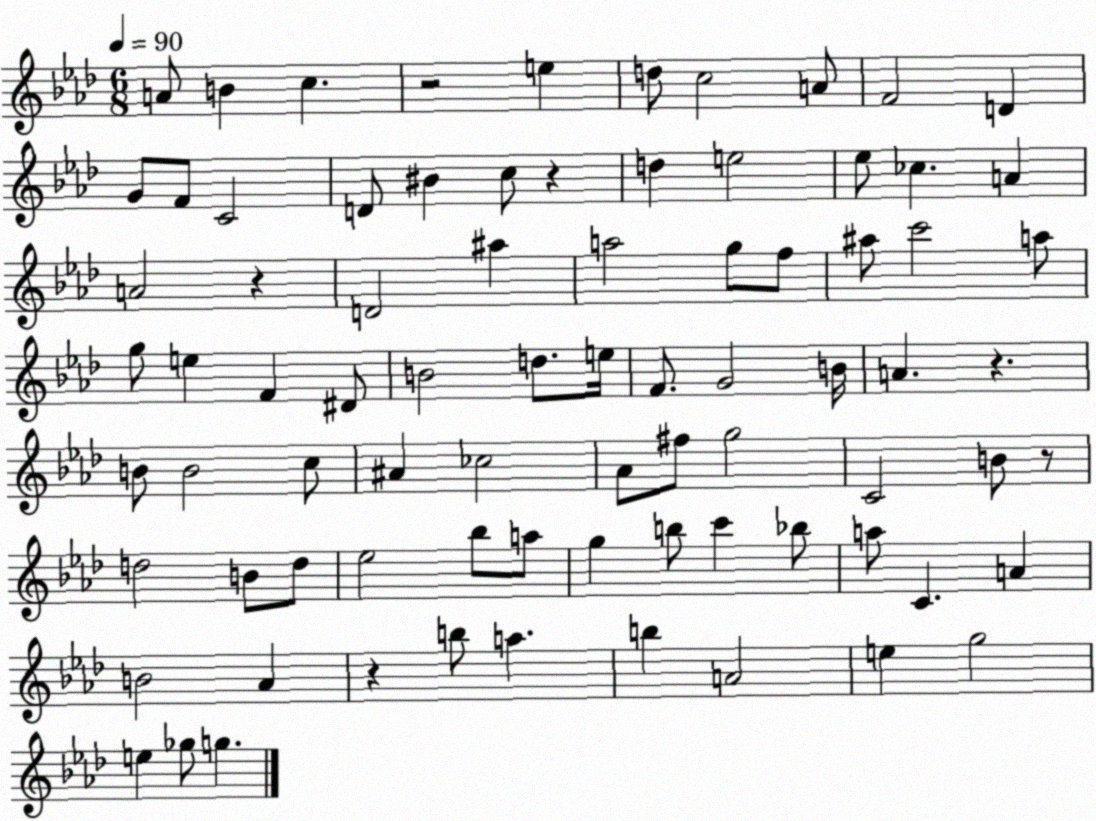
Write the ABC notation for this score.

X:1
T:
M:6/8
L:1/8
Q:1/4=90
K:Ab
=A =B2 c3 | z4 =e2 | =d c4 =A | F4 =D2 |
G F C4 | =D ^B2 c z2 | =d2 =e4 | e _c3 =A2 |
=A4 z2 | =D4 ^a2 | =a4 g f | ^a c'4 =a |
g =e2 F2 ^D | =B4 =d3/2 =e/2 | F3/2 G4 =B/2 | =A3 z3 |
=B =B4 c | ^A2 _c4 | A ^f g4 | C4 =B z |
=d4 =B =d | e4 b =a | g2 =b c'2 _b | =a C3 =A2 |
=B4 A2 | z2 =b =a3 | =b2 =A4 | =e2 g4 |
=e2 _g =g3 |]